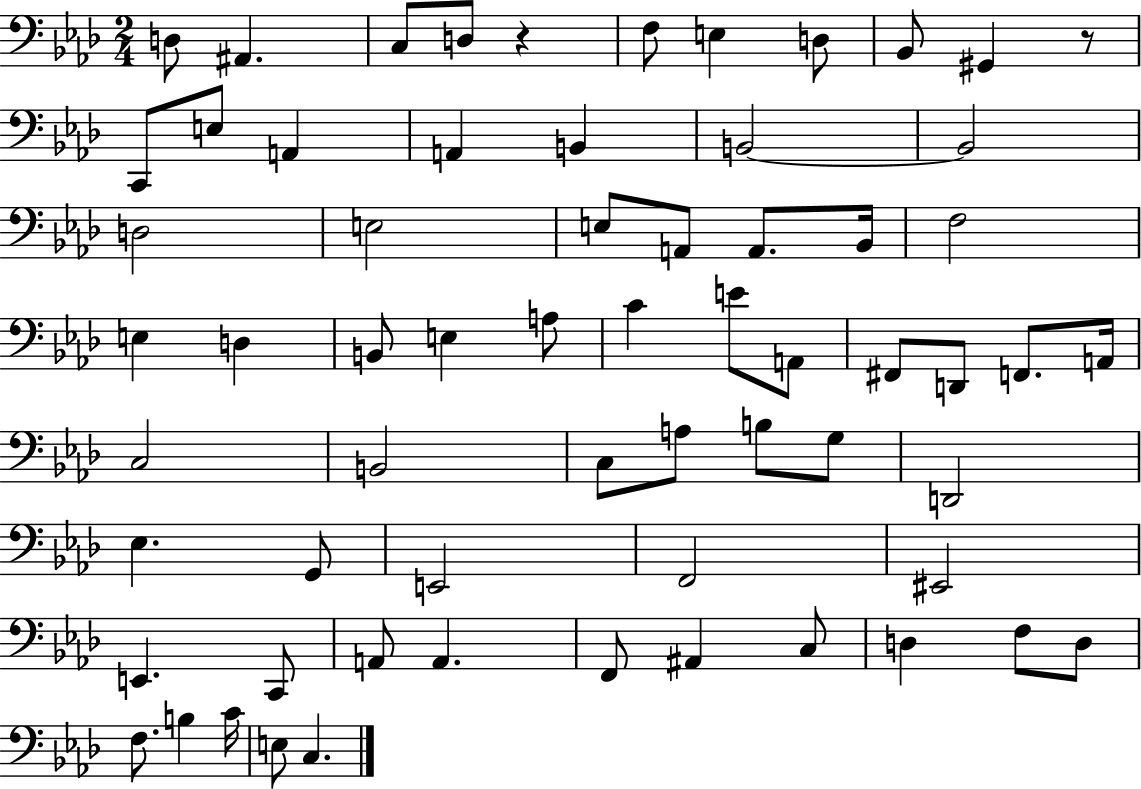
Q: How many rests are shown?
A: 2